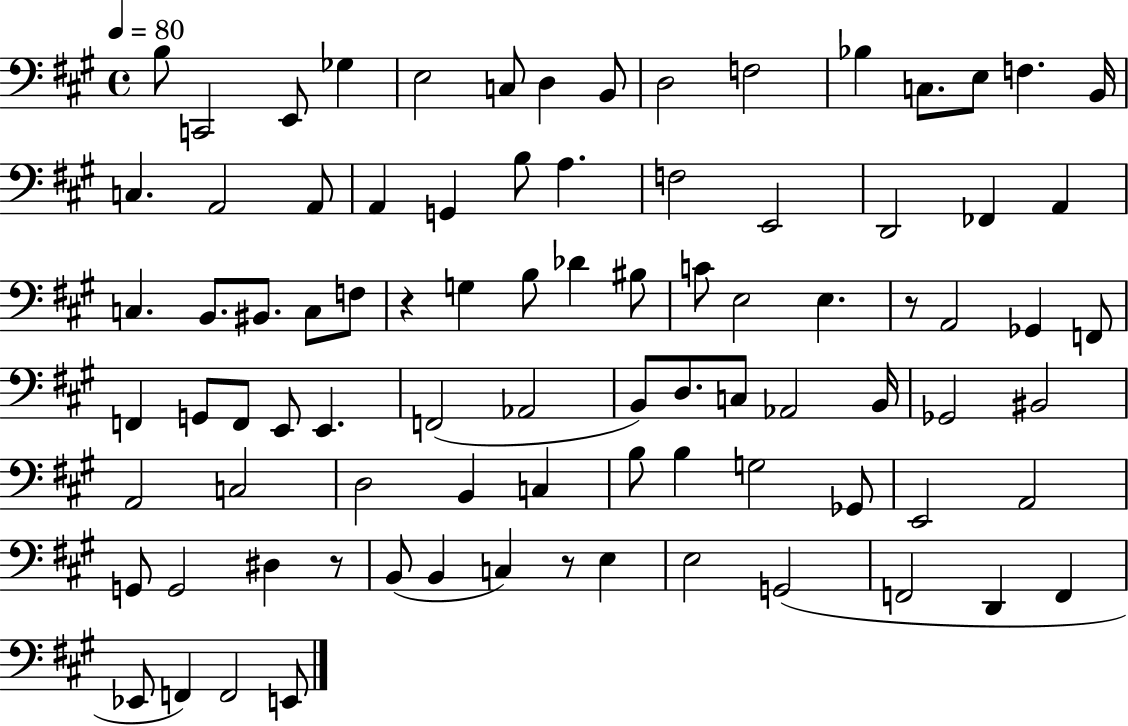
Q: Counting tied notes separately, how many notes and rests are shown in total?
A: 87